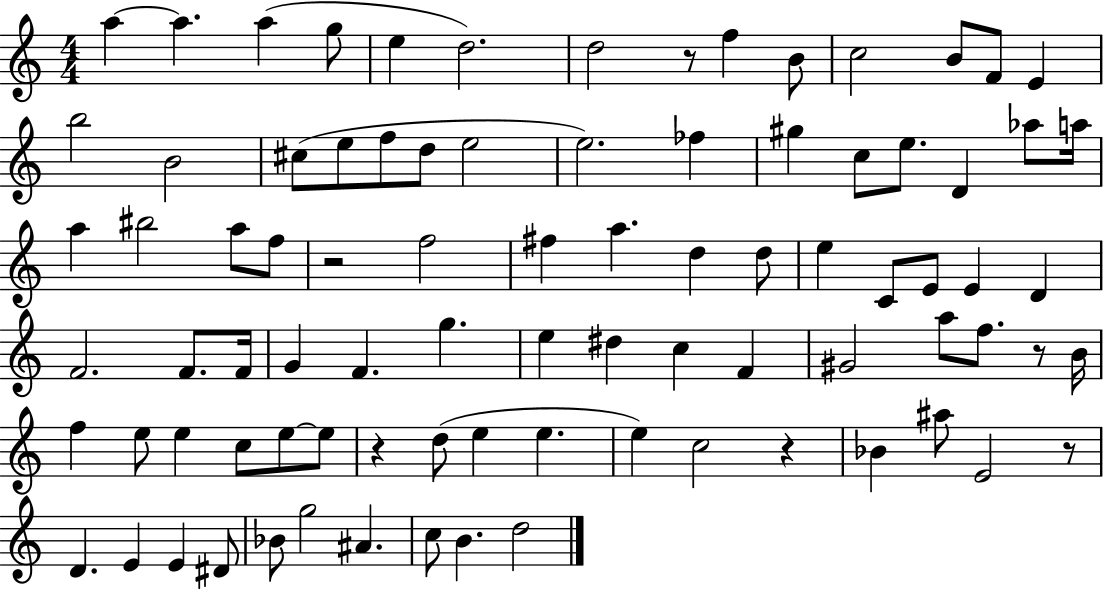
A5/q A5/q. A5/q G5/e E5/q D5/h. D5/h R/e F5/q B4/e C5/h B4/e F4/e E4/q B5/h B4/h C#5/e E5/e F5/e D5/e E5/h E5/h. Fb5/q G#5/q C5/e E5/e. D4/q Ab5/e A5/s A5/q B#5/h A5/e F5/e R/h F5/h F#5/q A5/q. D5/q D5/e E5/q C4/e E4/e E4/q D4/q F4/h. F4/e. F4/s G4/q F4/q. G5/q. E5/q D#5/q C5/q F4/q G#4/h A5/e F5/e. R/e B4/s F5/q E5/e E5/q C5/e E5/e E5/e R/q D5/e E5/q E5/q. E5/q C5/h R/q Bb4/q A#5/e E4/h R/e D4/q. E4/q E4/q D#4/e Bb4/e G5/h A#4/q. C5/e B4/q. D5/h